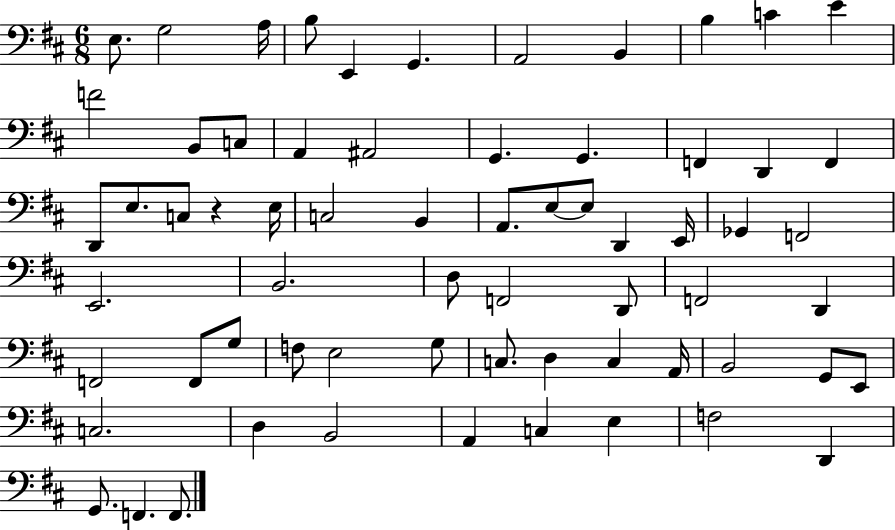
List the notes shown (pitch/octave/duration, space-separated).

E3/e. G3/h A3/s B3/e E2/q G2/q. A2/h B2/q B3/q C4/q E4/q F4/h B2/e C3/e A2/q A#2/h G2/q. G2/q. F2/q D2/q F2/q D2/e E3/e. C3/e R/q E3/s C3/h B2/q A2/e. E3/e E3/e D2/q E2/s Gb2/q F2/h E2/h. B2/h. D3/e F2/h D2/e F2/h D2/q F2/h F2/e G3/e F3/e E3/h G3/e C3/e. D3/q C3/q A2/s B2/h G2/e E2/e C3/h. D3/q B2/h A2/q C3/q E3/q F3/h D2/q G2/e. F2/q. F2/e.